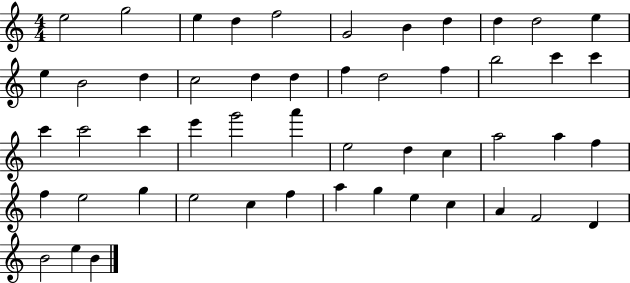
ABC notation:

X:1
T:
M:4/4
L:1/8
K:C
e4 g4 | e2 d2 f4 | G4 B2 d2 | d2 d4 e2 |
e2 B4 d2 | c4 d2 d2 | f2 d4 f2 | b4 c'2 c'2 |
c'2 c'4 c'2 | e'2 g'4 a'2 | e4 d2 c2 | a4 a2 f2 |
f2 e4 g2 | e4 c2 f2 | a2 g2 e2 c2 | A2 F4 D2 |
B4 e2 B2 |]